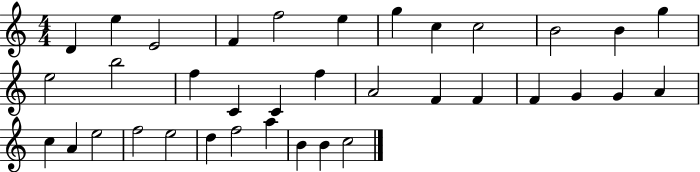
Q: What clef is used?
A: treble